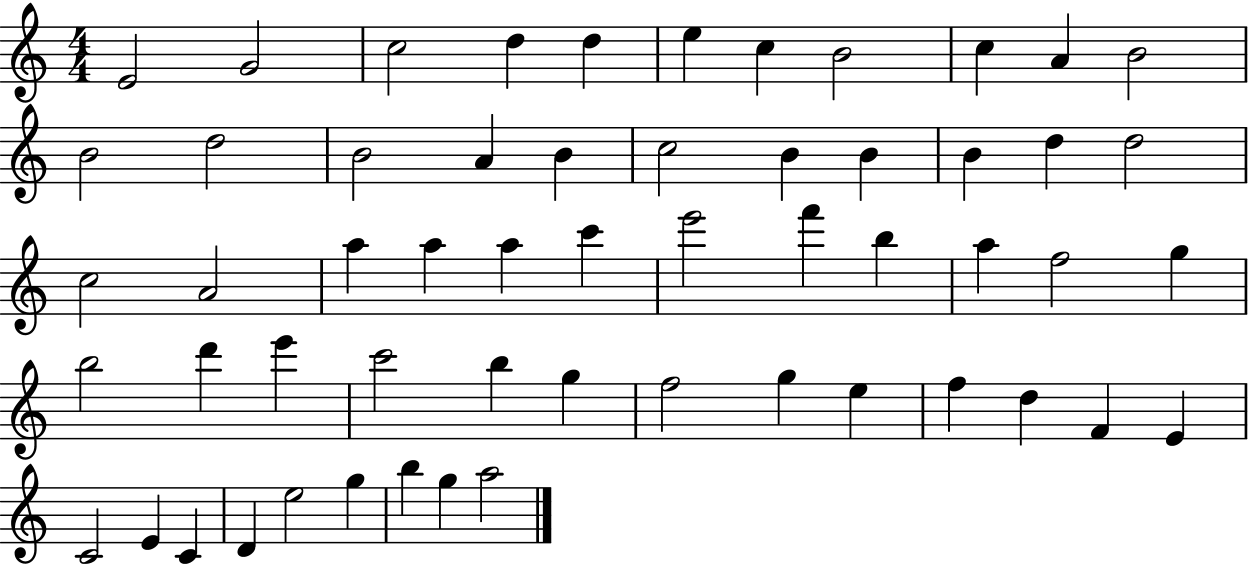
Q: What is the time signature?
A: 4/4